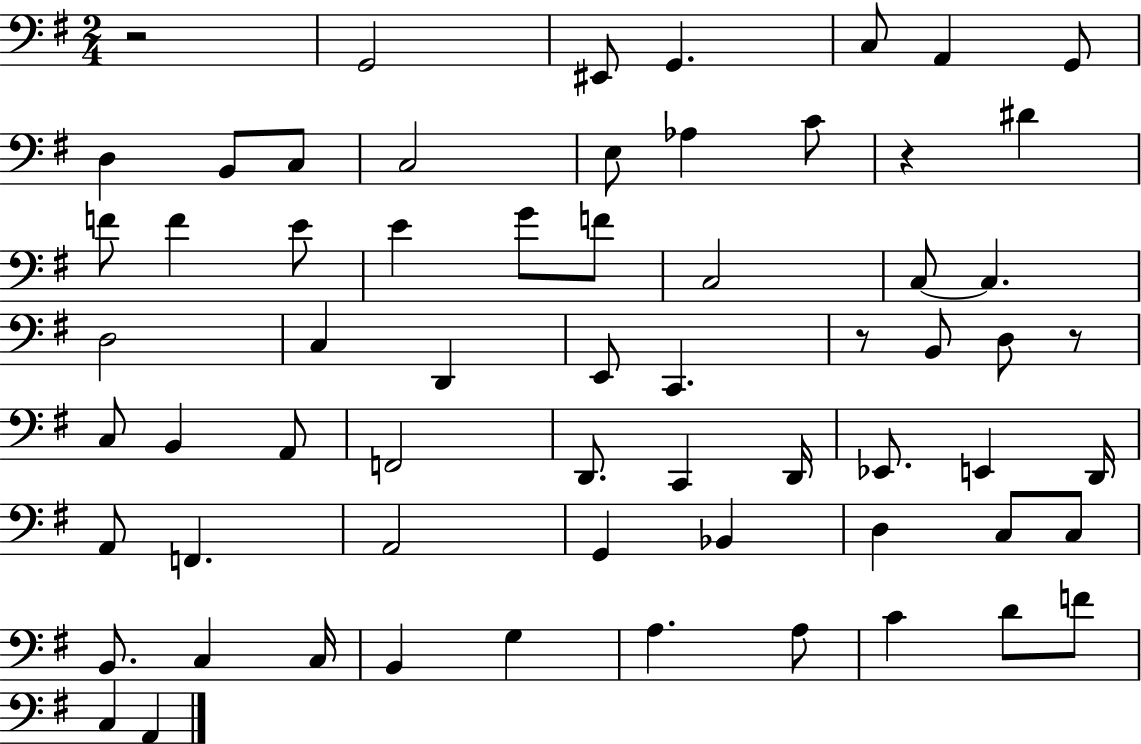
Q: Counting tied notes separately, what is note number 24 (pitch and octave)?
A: D3